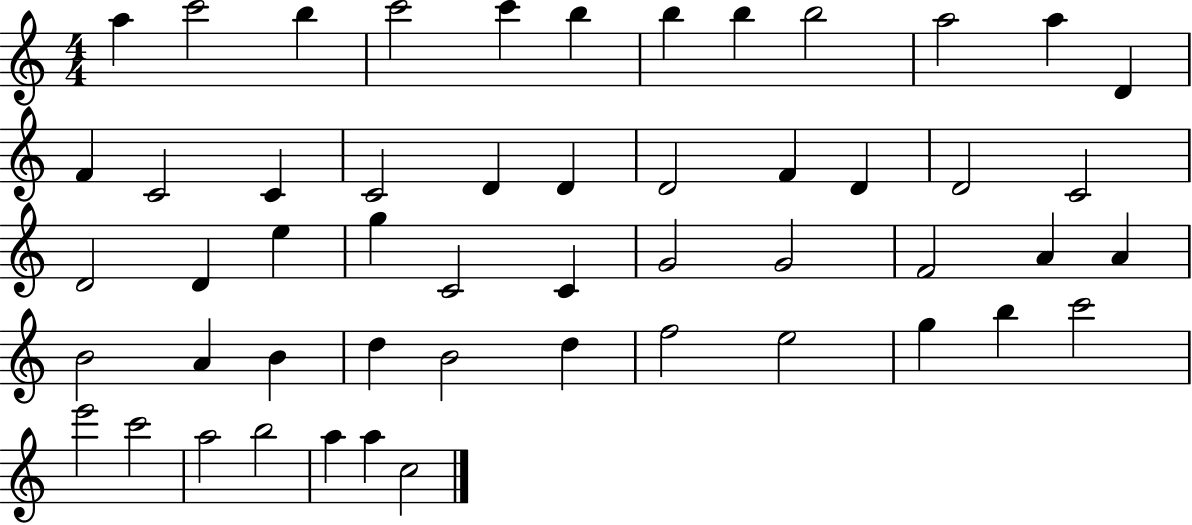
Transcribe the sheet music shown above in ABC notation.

X:1
T:
M:4/4
L:1/8
K:C
a2 c'4 b2 | c'4 c'2 b2 | b2 b2 b4 | a4 a2 D2 |
F2 C4 C2 | C4 D2 D2 | D4 F2 D2 | D4 C4 |
D4 D2 e2 | g2 C4 C2 | G4 G4 | F4 A2 A2 |
B4 A2 B2 | d2 B4 d2 | f4 e4 | g2 b2 c'4 |
e'4 c'4 | a4 b4 | a2 a2 c4 |]